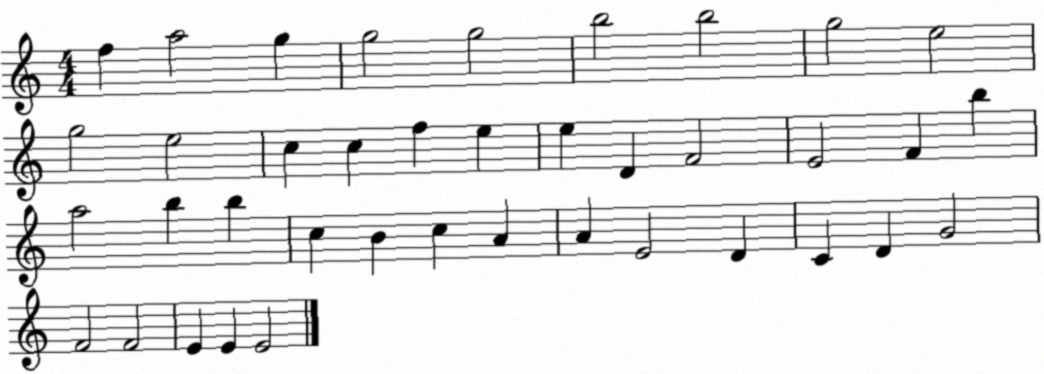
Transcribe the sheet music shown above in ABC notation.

X:1
T:
M:4/4
L:1/8
K:C
f2 a4 g2 | g4 g4 | b4 b4 | g4 e4 |
g4 e4 | c2 c2 f2 e2 | e2 D2 F4 | E4 F2 b2 |
a4 b2 b2 | c2 B2 c2 A2 | A2 E4 D2 | C2 D2 G4 |
F4 F4 | E2 E2 E4 |]